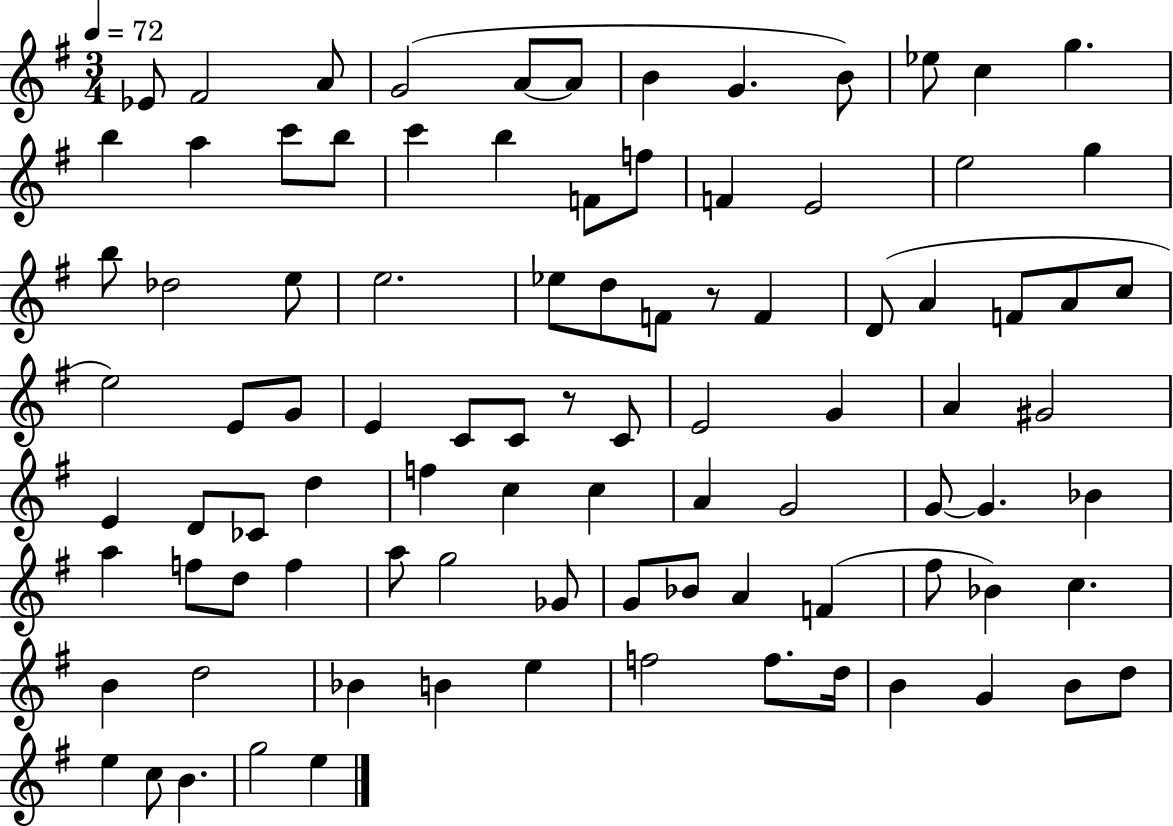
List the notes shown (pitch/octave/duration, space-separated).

Eb4/e F#4/h A4/e G4/h A4/e A4/e B4/q G4/q. B4/e Eb5/e C5/q G5/q. B5/q A5/q C6/e B5/e C6/q B5/q F4/e F5/e F4/q E4/h E5/h G5/q B5/e Db5/h E5/e E5/h. Eb5/e D5/e F4/e R/e F4/q D4/e A4/q F4/e A4/e C5/e E5/h E4/e G4/e E4/q C4/e C4/e R/e C4/e E4/h G4/q A4/q G#4/h E4/q D4/e Cb4/e D5/q F5/q C5/q C5/q A4/q G4/h G4/e G4/q. Bb4/q A5/q F5/e D5/e F5/q A5/e G5/h Gb4/e G4/e Bb4/e A4/q F4/q F#5/e Bb4/q C5/q. B4/q D5/h Bb4/q B4/q E5/q F5/h F5/e. D5/s B4/q G4/q B4/e D5/e E5/q C5/e B4/q. G5/h E5/q